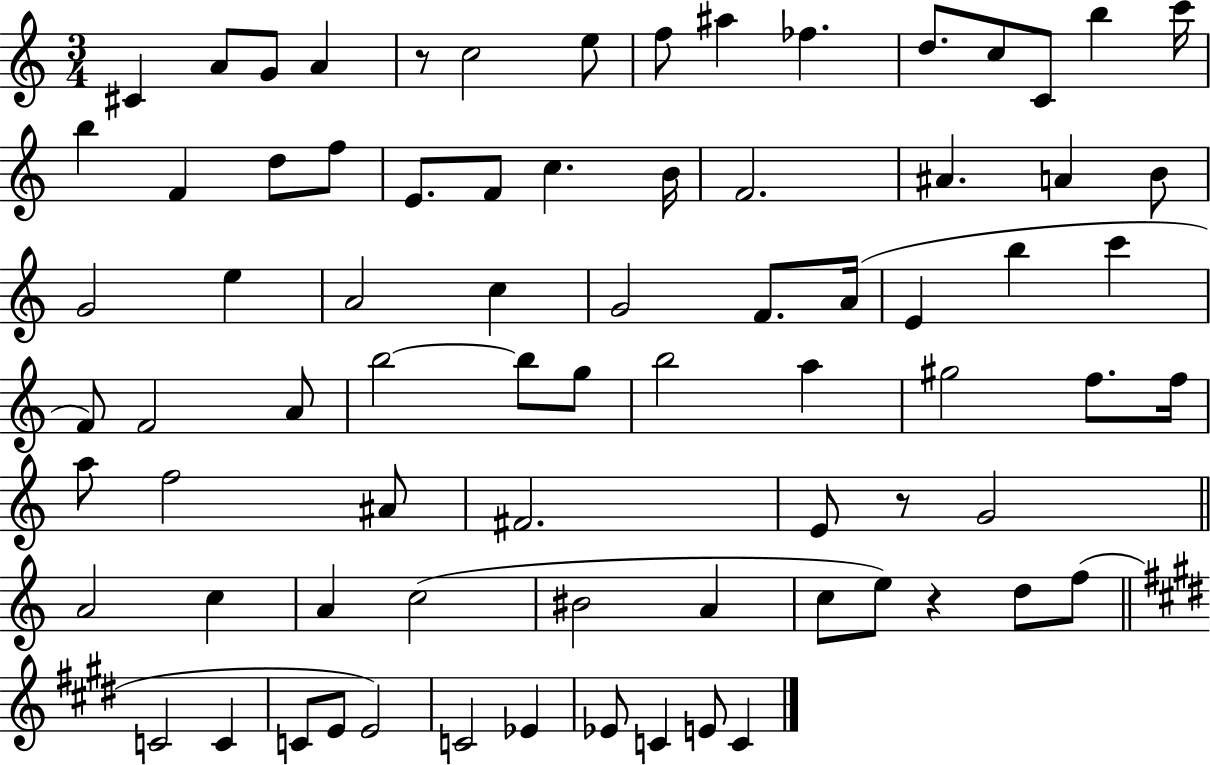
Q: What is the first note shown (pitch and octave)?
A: C#4